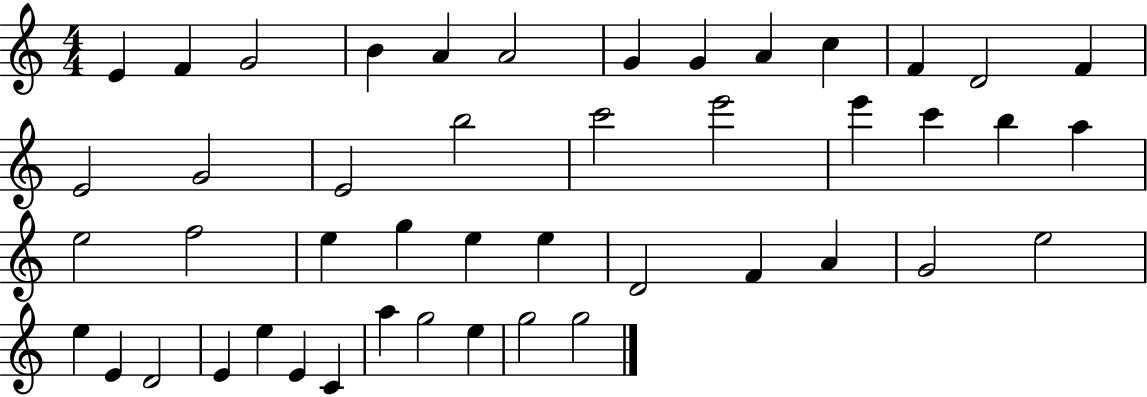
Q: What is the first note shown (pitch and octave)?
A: E4